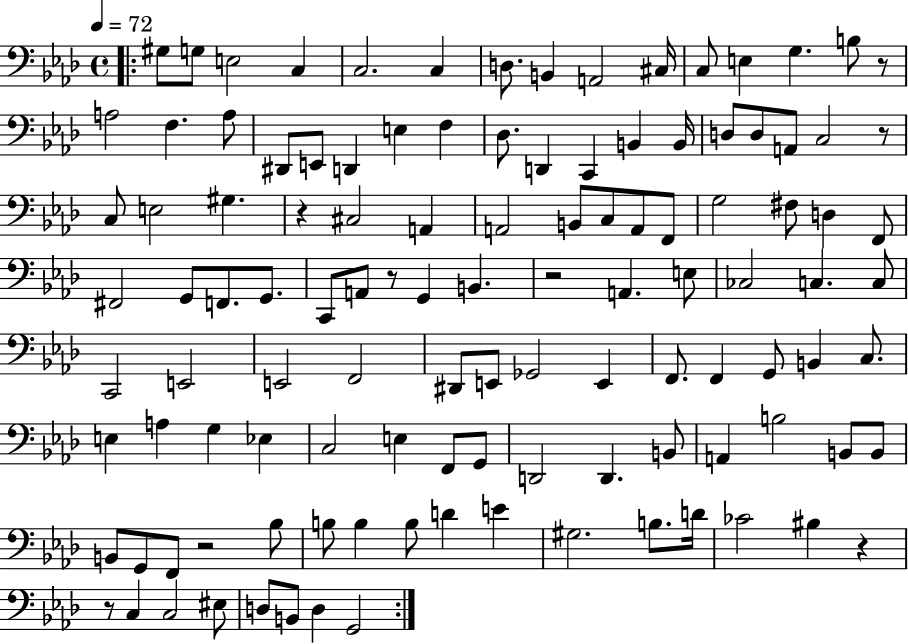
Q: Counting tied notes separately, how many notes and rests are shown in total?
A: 115